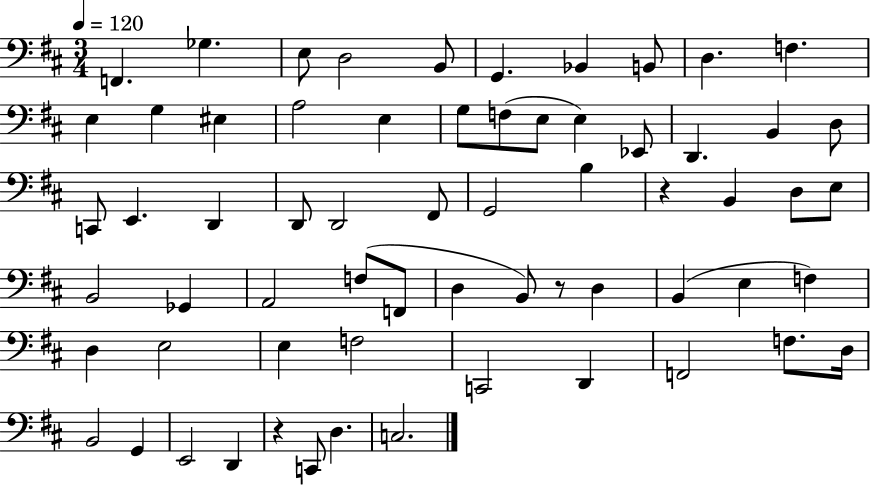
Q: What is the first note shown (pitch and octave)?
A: F2